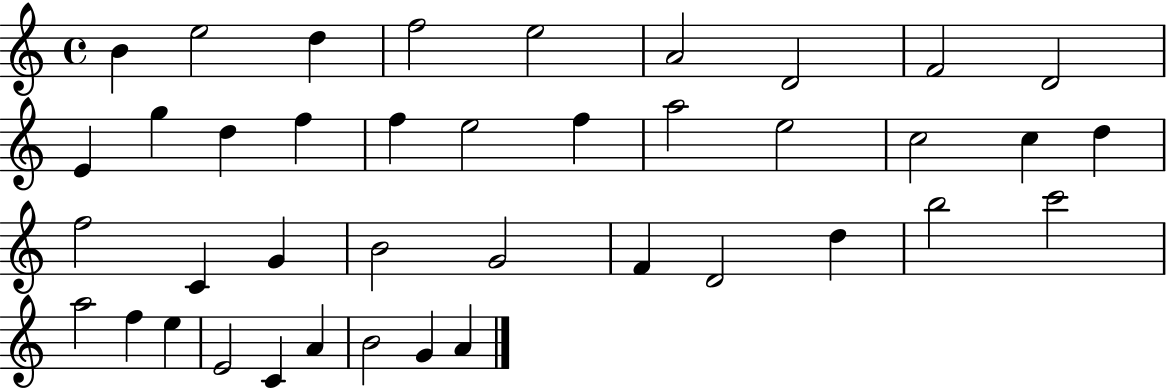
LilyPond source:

{
  \clef treble
  \time 4/4
  \defaultTimeSignature
  \key c \major
  b'4 e''2 d''4 | f''2 e''2 | a'2 d'2 | f'2 d'2 | \break e'4 g''4 d''4 f''4 | f''4 e''2 f''4 | a''2 e''2 | c''2 c''4 d''4 | \break f''2 c'4 g'4 | b'2 g'2 | f'4 d'2 d''4 | b''2 c'''2 | \break a''2 f''4 e''4 | e'2 c'4 a'4 | b'2 g'4 a'4 | \bar "|."
}